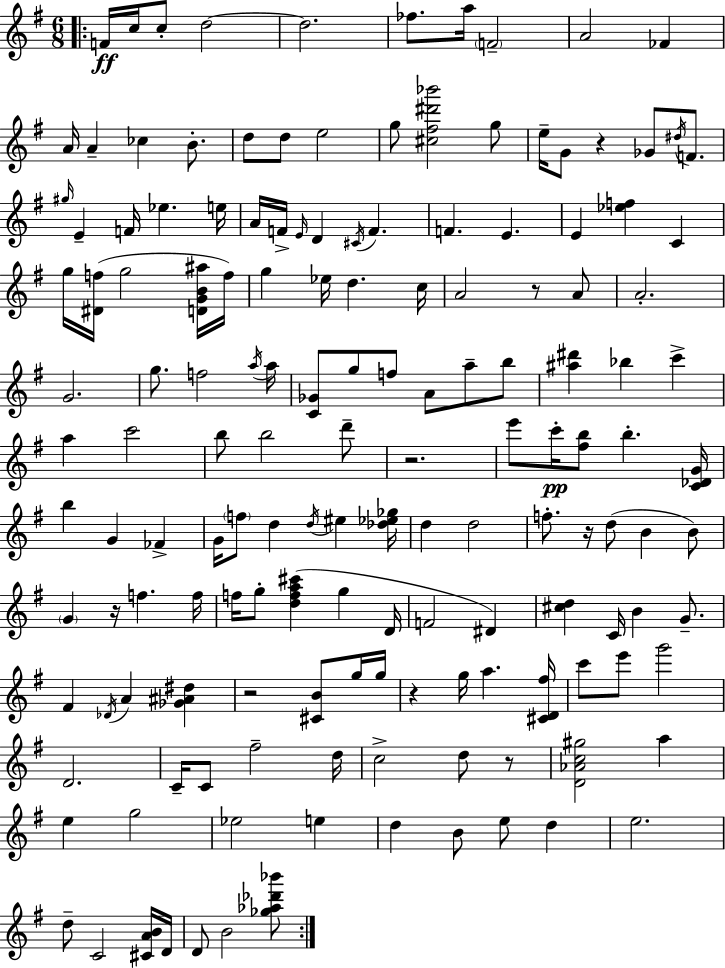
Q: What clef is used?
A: treble